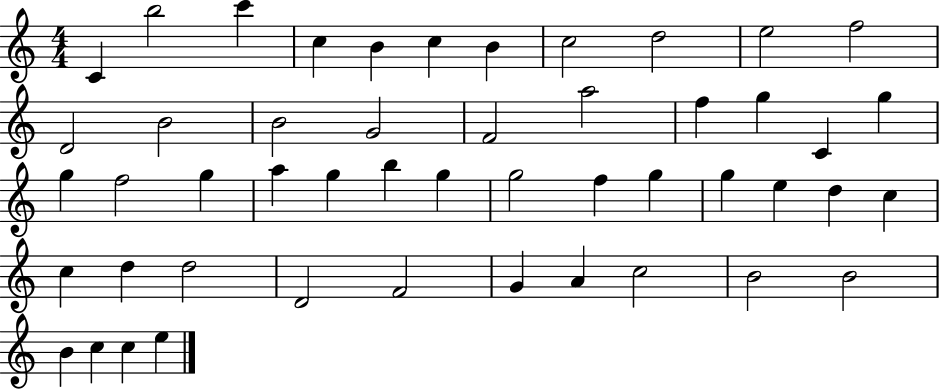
{
  \clef treble
  \numericTimeSignature
  \time 4/4
  \key c \major
  c'4 b''2 c'''4 | c''4 b'4 c''4 b'4 | c''2 d''2 | e''2 f''2 | \break d'2 b'2 | b'2 g'2 | f'2 a''2 | f''4 g''4 c'4 g''4 | \break g''4 f''2 g''4 | a''4 g''4 b''4 g''4 | g''2 f''4 g''4 | g''4 e''4 d''4 c''4 | \break c''4 d''4 d''2 | d'2 f'2 | g'4 a'4 c''2 | b'2 b'2 | \break b'4 c''4 c''4 e''4 | \bar "|."
}